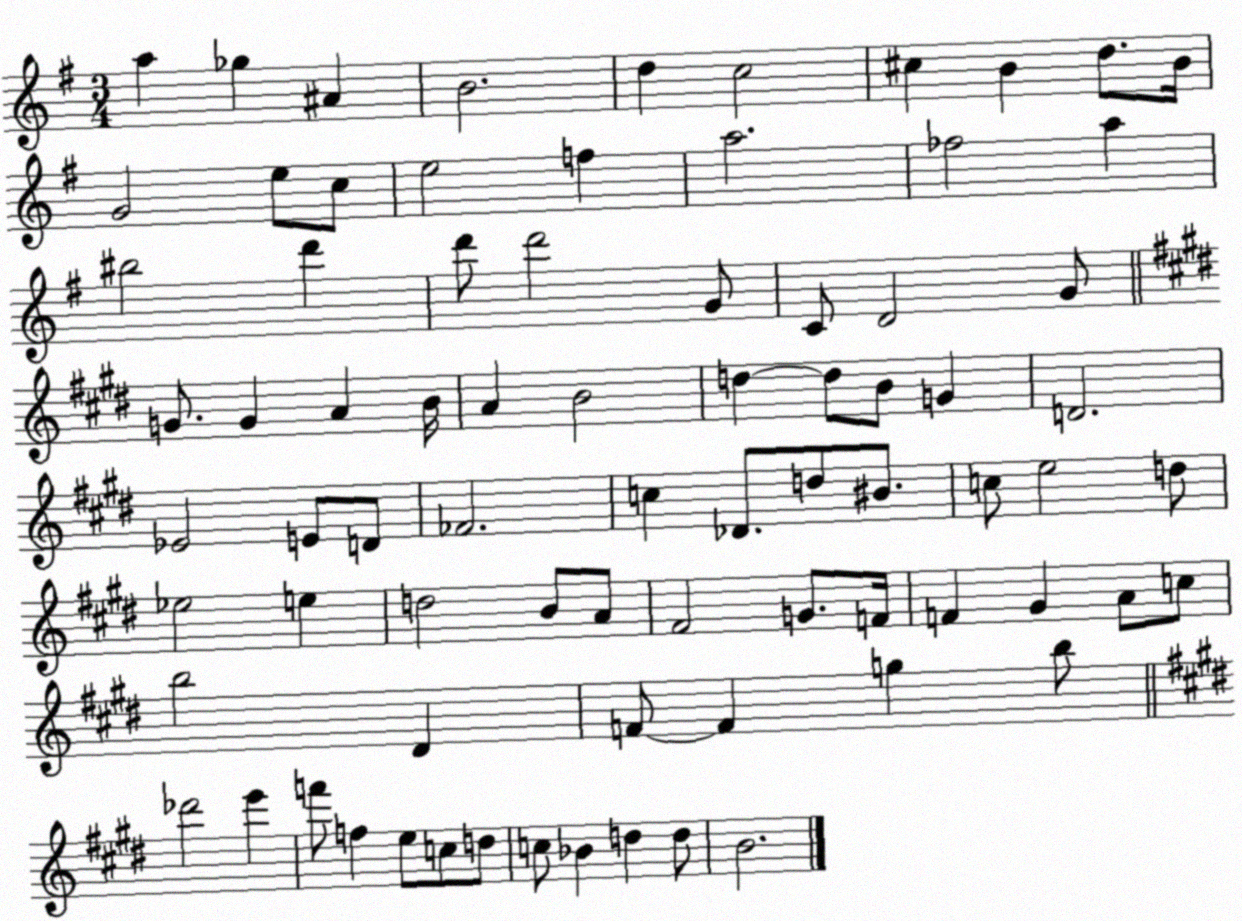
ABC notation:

X:1
T:
M:3/4
L:1/8
K:G
a2 _g2 ^A2 | B6 | d2 c4 | ^c2 B2 d3/2 B/2 |
G4 e c | e4 =f2 | a6 | _f4 a2 |
^b4 d'2 | d' d'4 G | C D4 G ||
K:E
=G3/2 =G2 A2 B/2 | A2 B4 | =d2- =d B =G2 | =D6 |
_E4 =E =D | _F6 | =c2 _D3/2 =d ^B3/2 | =c e4 =d |
_e4 =e2 | =d4 B A | F4 =G3/2 =F/2 | =F2 G2 A =c |
b4 D2 | =F- =F2 =g2 b ||
K:E
_d'4 e'2 | =f' =f2 e =c =d | =c _B2 =d2 =d | B6 |]